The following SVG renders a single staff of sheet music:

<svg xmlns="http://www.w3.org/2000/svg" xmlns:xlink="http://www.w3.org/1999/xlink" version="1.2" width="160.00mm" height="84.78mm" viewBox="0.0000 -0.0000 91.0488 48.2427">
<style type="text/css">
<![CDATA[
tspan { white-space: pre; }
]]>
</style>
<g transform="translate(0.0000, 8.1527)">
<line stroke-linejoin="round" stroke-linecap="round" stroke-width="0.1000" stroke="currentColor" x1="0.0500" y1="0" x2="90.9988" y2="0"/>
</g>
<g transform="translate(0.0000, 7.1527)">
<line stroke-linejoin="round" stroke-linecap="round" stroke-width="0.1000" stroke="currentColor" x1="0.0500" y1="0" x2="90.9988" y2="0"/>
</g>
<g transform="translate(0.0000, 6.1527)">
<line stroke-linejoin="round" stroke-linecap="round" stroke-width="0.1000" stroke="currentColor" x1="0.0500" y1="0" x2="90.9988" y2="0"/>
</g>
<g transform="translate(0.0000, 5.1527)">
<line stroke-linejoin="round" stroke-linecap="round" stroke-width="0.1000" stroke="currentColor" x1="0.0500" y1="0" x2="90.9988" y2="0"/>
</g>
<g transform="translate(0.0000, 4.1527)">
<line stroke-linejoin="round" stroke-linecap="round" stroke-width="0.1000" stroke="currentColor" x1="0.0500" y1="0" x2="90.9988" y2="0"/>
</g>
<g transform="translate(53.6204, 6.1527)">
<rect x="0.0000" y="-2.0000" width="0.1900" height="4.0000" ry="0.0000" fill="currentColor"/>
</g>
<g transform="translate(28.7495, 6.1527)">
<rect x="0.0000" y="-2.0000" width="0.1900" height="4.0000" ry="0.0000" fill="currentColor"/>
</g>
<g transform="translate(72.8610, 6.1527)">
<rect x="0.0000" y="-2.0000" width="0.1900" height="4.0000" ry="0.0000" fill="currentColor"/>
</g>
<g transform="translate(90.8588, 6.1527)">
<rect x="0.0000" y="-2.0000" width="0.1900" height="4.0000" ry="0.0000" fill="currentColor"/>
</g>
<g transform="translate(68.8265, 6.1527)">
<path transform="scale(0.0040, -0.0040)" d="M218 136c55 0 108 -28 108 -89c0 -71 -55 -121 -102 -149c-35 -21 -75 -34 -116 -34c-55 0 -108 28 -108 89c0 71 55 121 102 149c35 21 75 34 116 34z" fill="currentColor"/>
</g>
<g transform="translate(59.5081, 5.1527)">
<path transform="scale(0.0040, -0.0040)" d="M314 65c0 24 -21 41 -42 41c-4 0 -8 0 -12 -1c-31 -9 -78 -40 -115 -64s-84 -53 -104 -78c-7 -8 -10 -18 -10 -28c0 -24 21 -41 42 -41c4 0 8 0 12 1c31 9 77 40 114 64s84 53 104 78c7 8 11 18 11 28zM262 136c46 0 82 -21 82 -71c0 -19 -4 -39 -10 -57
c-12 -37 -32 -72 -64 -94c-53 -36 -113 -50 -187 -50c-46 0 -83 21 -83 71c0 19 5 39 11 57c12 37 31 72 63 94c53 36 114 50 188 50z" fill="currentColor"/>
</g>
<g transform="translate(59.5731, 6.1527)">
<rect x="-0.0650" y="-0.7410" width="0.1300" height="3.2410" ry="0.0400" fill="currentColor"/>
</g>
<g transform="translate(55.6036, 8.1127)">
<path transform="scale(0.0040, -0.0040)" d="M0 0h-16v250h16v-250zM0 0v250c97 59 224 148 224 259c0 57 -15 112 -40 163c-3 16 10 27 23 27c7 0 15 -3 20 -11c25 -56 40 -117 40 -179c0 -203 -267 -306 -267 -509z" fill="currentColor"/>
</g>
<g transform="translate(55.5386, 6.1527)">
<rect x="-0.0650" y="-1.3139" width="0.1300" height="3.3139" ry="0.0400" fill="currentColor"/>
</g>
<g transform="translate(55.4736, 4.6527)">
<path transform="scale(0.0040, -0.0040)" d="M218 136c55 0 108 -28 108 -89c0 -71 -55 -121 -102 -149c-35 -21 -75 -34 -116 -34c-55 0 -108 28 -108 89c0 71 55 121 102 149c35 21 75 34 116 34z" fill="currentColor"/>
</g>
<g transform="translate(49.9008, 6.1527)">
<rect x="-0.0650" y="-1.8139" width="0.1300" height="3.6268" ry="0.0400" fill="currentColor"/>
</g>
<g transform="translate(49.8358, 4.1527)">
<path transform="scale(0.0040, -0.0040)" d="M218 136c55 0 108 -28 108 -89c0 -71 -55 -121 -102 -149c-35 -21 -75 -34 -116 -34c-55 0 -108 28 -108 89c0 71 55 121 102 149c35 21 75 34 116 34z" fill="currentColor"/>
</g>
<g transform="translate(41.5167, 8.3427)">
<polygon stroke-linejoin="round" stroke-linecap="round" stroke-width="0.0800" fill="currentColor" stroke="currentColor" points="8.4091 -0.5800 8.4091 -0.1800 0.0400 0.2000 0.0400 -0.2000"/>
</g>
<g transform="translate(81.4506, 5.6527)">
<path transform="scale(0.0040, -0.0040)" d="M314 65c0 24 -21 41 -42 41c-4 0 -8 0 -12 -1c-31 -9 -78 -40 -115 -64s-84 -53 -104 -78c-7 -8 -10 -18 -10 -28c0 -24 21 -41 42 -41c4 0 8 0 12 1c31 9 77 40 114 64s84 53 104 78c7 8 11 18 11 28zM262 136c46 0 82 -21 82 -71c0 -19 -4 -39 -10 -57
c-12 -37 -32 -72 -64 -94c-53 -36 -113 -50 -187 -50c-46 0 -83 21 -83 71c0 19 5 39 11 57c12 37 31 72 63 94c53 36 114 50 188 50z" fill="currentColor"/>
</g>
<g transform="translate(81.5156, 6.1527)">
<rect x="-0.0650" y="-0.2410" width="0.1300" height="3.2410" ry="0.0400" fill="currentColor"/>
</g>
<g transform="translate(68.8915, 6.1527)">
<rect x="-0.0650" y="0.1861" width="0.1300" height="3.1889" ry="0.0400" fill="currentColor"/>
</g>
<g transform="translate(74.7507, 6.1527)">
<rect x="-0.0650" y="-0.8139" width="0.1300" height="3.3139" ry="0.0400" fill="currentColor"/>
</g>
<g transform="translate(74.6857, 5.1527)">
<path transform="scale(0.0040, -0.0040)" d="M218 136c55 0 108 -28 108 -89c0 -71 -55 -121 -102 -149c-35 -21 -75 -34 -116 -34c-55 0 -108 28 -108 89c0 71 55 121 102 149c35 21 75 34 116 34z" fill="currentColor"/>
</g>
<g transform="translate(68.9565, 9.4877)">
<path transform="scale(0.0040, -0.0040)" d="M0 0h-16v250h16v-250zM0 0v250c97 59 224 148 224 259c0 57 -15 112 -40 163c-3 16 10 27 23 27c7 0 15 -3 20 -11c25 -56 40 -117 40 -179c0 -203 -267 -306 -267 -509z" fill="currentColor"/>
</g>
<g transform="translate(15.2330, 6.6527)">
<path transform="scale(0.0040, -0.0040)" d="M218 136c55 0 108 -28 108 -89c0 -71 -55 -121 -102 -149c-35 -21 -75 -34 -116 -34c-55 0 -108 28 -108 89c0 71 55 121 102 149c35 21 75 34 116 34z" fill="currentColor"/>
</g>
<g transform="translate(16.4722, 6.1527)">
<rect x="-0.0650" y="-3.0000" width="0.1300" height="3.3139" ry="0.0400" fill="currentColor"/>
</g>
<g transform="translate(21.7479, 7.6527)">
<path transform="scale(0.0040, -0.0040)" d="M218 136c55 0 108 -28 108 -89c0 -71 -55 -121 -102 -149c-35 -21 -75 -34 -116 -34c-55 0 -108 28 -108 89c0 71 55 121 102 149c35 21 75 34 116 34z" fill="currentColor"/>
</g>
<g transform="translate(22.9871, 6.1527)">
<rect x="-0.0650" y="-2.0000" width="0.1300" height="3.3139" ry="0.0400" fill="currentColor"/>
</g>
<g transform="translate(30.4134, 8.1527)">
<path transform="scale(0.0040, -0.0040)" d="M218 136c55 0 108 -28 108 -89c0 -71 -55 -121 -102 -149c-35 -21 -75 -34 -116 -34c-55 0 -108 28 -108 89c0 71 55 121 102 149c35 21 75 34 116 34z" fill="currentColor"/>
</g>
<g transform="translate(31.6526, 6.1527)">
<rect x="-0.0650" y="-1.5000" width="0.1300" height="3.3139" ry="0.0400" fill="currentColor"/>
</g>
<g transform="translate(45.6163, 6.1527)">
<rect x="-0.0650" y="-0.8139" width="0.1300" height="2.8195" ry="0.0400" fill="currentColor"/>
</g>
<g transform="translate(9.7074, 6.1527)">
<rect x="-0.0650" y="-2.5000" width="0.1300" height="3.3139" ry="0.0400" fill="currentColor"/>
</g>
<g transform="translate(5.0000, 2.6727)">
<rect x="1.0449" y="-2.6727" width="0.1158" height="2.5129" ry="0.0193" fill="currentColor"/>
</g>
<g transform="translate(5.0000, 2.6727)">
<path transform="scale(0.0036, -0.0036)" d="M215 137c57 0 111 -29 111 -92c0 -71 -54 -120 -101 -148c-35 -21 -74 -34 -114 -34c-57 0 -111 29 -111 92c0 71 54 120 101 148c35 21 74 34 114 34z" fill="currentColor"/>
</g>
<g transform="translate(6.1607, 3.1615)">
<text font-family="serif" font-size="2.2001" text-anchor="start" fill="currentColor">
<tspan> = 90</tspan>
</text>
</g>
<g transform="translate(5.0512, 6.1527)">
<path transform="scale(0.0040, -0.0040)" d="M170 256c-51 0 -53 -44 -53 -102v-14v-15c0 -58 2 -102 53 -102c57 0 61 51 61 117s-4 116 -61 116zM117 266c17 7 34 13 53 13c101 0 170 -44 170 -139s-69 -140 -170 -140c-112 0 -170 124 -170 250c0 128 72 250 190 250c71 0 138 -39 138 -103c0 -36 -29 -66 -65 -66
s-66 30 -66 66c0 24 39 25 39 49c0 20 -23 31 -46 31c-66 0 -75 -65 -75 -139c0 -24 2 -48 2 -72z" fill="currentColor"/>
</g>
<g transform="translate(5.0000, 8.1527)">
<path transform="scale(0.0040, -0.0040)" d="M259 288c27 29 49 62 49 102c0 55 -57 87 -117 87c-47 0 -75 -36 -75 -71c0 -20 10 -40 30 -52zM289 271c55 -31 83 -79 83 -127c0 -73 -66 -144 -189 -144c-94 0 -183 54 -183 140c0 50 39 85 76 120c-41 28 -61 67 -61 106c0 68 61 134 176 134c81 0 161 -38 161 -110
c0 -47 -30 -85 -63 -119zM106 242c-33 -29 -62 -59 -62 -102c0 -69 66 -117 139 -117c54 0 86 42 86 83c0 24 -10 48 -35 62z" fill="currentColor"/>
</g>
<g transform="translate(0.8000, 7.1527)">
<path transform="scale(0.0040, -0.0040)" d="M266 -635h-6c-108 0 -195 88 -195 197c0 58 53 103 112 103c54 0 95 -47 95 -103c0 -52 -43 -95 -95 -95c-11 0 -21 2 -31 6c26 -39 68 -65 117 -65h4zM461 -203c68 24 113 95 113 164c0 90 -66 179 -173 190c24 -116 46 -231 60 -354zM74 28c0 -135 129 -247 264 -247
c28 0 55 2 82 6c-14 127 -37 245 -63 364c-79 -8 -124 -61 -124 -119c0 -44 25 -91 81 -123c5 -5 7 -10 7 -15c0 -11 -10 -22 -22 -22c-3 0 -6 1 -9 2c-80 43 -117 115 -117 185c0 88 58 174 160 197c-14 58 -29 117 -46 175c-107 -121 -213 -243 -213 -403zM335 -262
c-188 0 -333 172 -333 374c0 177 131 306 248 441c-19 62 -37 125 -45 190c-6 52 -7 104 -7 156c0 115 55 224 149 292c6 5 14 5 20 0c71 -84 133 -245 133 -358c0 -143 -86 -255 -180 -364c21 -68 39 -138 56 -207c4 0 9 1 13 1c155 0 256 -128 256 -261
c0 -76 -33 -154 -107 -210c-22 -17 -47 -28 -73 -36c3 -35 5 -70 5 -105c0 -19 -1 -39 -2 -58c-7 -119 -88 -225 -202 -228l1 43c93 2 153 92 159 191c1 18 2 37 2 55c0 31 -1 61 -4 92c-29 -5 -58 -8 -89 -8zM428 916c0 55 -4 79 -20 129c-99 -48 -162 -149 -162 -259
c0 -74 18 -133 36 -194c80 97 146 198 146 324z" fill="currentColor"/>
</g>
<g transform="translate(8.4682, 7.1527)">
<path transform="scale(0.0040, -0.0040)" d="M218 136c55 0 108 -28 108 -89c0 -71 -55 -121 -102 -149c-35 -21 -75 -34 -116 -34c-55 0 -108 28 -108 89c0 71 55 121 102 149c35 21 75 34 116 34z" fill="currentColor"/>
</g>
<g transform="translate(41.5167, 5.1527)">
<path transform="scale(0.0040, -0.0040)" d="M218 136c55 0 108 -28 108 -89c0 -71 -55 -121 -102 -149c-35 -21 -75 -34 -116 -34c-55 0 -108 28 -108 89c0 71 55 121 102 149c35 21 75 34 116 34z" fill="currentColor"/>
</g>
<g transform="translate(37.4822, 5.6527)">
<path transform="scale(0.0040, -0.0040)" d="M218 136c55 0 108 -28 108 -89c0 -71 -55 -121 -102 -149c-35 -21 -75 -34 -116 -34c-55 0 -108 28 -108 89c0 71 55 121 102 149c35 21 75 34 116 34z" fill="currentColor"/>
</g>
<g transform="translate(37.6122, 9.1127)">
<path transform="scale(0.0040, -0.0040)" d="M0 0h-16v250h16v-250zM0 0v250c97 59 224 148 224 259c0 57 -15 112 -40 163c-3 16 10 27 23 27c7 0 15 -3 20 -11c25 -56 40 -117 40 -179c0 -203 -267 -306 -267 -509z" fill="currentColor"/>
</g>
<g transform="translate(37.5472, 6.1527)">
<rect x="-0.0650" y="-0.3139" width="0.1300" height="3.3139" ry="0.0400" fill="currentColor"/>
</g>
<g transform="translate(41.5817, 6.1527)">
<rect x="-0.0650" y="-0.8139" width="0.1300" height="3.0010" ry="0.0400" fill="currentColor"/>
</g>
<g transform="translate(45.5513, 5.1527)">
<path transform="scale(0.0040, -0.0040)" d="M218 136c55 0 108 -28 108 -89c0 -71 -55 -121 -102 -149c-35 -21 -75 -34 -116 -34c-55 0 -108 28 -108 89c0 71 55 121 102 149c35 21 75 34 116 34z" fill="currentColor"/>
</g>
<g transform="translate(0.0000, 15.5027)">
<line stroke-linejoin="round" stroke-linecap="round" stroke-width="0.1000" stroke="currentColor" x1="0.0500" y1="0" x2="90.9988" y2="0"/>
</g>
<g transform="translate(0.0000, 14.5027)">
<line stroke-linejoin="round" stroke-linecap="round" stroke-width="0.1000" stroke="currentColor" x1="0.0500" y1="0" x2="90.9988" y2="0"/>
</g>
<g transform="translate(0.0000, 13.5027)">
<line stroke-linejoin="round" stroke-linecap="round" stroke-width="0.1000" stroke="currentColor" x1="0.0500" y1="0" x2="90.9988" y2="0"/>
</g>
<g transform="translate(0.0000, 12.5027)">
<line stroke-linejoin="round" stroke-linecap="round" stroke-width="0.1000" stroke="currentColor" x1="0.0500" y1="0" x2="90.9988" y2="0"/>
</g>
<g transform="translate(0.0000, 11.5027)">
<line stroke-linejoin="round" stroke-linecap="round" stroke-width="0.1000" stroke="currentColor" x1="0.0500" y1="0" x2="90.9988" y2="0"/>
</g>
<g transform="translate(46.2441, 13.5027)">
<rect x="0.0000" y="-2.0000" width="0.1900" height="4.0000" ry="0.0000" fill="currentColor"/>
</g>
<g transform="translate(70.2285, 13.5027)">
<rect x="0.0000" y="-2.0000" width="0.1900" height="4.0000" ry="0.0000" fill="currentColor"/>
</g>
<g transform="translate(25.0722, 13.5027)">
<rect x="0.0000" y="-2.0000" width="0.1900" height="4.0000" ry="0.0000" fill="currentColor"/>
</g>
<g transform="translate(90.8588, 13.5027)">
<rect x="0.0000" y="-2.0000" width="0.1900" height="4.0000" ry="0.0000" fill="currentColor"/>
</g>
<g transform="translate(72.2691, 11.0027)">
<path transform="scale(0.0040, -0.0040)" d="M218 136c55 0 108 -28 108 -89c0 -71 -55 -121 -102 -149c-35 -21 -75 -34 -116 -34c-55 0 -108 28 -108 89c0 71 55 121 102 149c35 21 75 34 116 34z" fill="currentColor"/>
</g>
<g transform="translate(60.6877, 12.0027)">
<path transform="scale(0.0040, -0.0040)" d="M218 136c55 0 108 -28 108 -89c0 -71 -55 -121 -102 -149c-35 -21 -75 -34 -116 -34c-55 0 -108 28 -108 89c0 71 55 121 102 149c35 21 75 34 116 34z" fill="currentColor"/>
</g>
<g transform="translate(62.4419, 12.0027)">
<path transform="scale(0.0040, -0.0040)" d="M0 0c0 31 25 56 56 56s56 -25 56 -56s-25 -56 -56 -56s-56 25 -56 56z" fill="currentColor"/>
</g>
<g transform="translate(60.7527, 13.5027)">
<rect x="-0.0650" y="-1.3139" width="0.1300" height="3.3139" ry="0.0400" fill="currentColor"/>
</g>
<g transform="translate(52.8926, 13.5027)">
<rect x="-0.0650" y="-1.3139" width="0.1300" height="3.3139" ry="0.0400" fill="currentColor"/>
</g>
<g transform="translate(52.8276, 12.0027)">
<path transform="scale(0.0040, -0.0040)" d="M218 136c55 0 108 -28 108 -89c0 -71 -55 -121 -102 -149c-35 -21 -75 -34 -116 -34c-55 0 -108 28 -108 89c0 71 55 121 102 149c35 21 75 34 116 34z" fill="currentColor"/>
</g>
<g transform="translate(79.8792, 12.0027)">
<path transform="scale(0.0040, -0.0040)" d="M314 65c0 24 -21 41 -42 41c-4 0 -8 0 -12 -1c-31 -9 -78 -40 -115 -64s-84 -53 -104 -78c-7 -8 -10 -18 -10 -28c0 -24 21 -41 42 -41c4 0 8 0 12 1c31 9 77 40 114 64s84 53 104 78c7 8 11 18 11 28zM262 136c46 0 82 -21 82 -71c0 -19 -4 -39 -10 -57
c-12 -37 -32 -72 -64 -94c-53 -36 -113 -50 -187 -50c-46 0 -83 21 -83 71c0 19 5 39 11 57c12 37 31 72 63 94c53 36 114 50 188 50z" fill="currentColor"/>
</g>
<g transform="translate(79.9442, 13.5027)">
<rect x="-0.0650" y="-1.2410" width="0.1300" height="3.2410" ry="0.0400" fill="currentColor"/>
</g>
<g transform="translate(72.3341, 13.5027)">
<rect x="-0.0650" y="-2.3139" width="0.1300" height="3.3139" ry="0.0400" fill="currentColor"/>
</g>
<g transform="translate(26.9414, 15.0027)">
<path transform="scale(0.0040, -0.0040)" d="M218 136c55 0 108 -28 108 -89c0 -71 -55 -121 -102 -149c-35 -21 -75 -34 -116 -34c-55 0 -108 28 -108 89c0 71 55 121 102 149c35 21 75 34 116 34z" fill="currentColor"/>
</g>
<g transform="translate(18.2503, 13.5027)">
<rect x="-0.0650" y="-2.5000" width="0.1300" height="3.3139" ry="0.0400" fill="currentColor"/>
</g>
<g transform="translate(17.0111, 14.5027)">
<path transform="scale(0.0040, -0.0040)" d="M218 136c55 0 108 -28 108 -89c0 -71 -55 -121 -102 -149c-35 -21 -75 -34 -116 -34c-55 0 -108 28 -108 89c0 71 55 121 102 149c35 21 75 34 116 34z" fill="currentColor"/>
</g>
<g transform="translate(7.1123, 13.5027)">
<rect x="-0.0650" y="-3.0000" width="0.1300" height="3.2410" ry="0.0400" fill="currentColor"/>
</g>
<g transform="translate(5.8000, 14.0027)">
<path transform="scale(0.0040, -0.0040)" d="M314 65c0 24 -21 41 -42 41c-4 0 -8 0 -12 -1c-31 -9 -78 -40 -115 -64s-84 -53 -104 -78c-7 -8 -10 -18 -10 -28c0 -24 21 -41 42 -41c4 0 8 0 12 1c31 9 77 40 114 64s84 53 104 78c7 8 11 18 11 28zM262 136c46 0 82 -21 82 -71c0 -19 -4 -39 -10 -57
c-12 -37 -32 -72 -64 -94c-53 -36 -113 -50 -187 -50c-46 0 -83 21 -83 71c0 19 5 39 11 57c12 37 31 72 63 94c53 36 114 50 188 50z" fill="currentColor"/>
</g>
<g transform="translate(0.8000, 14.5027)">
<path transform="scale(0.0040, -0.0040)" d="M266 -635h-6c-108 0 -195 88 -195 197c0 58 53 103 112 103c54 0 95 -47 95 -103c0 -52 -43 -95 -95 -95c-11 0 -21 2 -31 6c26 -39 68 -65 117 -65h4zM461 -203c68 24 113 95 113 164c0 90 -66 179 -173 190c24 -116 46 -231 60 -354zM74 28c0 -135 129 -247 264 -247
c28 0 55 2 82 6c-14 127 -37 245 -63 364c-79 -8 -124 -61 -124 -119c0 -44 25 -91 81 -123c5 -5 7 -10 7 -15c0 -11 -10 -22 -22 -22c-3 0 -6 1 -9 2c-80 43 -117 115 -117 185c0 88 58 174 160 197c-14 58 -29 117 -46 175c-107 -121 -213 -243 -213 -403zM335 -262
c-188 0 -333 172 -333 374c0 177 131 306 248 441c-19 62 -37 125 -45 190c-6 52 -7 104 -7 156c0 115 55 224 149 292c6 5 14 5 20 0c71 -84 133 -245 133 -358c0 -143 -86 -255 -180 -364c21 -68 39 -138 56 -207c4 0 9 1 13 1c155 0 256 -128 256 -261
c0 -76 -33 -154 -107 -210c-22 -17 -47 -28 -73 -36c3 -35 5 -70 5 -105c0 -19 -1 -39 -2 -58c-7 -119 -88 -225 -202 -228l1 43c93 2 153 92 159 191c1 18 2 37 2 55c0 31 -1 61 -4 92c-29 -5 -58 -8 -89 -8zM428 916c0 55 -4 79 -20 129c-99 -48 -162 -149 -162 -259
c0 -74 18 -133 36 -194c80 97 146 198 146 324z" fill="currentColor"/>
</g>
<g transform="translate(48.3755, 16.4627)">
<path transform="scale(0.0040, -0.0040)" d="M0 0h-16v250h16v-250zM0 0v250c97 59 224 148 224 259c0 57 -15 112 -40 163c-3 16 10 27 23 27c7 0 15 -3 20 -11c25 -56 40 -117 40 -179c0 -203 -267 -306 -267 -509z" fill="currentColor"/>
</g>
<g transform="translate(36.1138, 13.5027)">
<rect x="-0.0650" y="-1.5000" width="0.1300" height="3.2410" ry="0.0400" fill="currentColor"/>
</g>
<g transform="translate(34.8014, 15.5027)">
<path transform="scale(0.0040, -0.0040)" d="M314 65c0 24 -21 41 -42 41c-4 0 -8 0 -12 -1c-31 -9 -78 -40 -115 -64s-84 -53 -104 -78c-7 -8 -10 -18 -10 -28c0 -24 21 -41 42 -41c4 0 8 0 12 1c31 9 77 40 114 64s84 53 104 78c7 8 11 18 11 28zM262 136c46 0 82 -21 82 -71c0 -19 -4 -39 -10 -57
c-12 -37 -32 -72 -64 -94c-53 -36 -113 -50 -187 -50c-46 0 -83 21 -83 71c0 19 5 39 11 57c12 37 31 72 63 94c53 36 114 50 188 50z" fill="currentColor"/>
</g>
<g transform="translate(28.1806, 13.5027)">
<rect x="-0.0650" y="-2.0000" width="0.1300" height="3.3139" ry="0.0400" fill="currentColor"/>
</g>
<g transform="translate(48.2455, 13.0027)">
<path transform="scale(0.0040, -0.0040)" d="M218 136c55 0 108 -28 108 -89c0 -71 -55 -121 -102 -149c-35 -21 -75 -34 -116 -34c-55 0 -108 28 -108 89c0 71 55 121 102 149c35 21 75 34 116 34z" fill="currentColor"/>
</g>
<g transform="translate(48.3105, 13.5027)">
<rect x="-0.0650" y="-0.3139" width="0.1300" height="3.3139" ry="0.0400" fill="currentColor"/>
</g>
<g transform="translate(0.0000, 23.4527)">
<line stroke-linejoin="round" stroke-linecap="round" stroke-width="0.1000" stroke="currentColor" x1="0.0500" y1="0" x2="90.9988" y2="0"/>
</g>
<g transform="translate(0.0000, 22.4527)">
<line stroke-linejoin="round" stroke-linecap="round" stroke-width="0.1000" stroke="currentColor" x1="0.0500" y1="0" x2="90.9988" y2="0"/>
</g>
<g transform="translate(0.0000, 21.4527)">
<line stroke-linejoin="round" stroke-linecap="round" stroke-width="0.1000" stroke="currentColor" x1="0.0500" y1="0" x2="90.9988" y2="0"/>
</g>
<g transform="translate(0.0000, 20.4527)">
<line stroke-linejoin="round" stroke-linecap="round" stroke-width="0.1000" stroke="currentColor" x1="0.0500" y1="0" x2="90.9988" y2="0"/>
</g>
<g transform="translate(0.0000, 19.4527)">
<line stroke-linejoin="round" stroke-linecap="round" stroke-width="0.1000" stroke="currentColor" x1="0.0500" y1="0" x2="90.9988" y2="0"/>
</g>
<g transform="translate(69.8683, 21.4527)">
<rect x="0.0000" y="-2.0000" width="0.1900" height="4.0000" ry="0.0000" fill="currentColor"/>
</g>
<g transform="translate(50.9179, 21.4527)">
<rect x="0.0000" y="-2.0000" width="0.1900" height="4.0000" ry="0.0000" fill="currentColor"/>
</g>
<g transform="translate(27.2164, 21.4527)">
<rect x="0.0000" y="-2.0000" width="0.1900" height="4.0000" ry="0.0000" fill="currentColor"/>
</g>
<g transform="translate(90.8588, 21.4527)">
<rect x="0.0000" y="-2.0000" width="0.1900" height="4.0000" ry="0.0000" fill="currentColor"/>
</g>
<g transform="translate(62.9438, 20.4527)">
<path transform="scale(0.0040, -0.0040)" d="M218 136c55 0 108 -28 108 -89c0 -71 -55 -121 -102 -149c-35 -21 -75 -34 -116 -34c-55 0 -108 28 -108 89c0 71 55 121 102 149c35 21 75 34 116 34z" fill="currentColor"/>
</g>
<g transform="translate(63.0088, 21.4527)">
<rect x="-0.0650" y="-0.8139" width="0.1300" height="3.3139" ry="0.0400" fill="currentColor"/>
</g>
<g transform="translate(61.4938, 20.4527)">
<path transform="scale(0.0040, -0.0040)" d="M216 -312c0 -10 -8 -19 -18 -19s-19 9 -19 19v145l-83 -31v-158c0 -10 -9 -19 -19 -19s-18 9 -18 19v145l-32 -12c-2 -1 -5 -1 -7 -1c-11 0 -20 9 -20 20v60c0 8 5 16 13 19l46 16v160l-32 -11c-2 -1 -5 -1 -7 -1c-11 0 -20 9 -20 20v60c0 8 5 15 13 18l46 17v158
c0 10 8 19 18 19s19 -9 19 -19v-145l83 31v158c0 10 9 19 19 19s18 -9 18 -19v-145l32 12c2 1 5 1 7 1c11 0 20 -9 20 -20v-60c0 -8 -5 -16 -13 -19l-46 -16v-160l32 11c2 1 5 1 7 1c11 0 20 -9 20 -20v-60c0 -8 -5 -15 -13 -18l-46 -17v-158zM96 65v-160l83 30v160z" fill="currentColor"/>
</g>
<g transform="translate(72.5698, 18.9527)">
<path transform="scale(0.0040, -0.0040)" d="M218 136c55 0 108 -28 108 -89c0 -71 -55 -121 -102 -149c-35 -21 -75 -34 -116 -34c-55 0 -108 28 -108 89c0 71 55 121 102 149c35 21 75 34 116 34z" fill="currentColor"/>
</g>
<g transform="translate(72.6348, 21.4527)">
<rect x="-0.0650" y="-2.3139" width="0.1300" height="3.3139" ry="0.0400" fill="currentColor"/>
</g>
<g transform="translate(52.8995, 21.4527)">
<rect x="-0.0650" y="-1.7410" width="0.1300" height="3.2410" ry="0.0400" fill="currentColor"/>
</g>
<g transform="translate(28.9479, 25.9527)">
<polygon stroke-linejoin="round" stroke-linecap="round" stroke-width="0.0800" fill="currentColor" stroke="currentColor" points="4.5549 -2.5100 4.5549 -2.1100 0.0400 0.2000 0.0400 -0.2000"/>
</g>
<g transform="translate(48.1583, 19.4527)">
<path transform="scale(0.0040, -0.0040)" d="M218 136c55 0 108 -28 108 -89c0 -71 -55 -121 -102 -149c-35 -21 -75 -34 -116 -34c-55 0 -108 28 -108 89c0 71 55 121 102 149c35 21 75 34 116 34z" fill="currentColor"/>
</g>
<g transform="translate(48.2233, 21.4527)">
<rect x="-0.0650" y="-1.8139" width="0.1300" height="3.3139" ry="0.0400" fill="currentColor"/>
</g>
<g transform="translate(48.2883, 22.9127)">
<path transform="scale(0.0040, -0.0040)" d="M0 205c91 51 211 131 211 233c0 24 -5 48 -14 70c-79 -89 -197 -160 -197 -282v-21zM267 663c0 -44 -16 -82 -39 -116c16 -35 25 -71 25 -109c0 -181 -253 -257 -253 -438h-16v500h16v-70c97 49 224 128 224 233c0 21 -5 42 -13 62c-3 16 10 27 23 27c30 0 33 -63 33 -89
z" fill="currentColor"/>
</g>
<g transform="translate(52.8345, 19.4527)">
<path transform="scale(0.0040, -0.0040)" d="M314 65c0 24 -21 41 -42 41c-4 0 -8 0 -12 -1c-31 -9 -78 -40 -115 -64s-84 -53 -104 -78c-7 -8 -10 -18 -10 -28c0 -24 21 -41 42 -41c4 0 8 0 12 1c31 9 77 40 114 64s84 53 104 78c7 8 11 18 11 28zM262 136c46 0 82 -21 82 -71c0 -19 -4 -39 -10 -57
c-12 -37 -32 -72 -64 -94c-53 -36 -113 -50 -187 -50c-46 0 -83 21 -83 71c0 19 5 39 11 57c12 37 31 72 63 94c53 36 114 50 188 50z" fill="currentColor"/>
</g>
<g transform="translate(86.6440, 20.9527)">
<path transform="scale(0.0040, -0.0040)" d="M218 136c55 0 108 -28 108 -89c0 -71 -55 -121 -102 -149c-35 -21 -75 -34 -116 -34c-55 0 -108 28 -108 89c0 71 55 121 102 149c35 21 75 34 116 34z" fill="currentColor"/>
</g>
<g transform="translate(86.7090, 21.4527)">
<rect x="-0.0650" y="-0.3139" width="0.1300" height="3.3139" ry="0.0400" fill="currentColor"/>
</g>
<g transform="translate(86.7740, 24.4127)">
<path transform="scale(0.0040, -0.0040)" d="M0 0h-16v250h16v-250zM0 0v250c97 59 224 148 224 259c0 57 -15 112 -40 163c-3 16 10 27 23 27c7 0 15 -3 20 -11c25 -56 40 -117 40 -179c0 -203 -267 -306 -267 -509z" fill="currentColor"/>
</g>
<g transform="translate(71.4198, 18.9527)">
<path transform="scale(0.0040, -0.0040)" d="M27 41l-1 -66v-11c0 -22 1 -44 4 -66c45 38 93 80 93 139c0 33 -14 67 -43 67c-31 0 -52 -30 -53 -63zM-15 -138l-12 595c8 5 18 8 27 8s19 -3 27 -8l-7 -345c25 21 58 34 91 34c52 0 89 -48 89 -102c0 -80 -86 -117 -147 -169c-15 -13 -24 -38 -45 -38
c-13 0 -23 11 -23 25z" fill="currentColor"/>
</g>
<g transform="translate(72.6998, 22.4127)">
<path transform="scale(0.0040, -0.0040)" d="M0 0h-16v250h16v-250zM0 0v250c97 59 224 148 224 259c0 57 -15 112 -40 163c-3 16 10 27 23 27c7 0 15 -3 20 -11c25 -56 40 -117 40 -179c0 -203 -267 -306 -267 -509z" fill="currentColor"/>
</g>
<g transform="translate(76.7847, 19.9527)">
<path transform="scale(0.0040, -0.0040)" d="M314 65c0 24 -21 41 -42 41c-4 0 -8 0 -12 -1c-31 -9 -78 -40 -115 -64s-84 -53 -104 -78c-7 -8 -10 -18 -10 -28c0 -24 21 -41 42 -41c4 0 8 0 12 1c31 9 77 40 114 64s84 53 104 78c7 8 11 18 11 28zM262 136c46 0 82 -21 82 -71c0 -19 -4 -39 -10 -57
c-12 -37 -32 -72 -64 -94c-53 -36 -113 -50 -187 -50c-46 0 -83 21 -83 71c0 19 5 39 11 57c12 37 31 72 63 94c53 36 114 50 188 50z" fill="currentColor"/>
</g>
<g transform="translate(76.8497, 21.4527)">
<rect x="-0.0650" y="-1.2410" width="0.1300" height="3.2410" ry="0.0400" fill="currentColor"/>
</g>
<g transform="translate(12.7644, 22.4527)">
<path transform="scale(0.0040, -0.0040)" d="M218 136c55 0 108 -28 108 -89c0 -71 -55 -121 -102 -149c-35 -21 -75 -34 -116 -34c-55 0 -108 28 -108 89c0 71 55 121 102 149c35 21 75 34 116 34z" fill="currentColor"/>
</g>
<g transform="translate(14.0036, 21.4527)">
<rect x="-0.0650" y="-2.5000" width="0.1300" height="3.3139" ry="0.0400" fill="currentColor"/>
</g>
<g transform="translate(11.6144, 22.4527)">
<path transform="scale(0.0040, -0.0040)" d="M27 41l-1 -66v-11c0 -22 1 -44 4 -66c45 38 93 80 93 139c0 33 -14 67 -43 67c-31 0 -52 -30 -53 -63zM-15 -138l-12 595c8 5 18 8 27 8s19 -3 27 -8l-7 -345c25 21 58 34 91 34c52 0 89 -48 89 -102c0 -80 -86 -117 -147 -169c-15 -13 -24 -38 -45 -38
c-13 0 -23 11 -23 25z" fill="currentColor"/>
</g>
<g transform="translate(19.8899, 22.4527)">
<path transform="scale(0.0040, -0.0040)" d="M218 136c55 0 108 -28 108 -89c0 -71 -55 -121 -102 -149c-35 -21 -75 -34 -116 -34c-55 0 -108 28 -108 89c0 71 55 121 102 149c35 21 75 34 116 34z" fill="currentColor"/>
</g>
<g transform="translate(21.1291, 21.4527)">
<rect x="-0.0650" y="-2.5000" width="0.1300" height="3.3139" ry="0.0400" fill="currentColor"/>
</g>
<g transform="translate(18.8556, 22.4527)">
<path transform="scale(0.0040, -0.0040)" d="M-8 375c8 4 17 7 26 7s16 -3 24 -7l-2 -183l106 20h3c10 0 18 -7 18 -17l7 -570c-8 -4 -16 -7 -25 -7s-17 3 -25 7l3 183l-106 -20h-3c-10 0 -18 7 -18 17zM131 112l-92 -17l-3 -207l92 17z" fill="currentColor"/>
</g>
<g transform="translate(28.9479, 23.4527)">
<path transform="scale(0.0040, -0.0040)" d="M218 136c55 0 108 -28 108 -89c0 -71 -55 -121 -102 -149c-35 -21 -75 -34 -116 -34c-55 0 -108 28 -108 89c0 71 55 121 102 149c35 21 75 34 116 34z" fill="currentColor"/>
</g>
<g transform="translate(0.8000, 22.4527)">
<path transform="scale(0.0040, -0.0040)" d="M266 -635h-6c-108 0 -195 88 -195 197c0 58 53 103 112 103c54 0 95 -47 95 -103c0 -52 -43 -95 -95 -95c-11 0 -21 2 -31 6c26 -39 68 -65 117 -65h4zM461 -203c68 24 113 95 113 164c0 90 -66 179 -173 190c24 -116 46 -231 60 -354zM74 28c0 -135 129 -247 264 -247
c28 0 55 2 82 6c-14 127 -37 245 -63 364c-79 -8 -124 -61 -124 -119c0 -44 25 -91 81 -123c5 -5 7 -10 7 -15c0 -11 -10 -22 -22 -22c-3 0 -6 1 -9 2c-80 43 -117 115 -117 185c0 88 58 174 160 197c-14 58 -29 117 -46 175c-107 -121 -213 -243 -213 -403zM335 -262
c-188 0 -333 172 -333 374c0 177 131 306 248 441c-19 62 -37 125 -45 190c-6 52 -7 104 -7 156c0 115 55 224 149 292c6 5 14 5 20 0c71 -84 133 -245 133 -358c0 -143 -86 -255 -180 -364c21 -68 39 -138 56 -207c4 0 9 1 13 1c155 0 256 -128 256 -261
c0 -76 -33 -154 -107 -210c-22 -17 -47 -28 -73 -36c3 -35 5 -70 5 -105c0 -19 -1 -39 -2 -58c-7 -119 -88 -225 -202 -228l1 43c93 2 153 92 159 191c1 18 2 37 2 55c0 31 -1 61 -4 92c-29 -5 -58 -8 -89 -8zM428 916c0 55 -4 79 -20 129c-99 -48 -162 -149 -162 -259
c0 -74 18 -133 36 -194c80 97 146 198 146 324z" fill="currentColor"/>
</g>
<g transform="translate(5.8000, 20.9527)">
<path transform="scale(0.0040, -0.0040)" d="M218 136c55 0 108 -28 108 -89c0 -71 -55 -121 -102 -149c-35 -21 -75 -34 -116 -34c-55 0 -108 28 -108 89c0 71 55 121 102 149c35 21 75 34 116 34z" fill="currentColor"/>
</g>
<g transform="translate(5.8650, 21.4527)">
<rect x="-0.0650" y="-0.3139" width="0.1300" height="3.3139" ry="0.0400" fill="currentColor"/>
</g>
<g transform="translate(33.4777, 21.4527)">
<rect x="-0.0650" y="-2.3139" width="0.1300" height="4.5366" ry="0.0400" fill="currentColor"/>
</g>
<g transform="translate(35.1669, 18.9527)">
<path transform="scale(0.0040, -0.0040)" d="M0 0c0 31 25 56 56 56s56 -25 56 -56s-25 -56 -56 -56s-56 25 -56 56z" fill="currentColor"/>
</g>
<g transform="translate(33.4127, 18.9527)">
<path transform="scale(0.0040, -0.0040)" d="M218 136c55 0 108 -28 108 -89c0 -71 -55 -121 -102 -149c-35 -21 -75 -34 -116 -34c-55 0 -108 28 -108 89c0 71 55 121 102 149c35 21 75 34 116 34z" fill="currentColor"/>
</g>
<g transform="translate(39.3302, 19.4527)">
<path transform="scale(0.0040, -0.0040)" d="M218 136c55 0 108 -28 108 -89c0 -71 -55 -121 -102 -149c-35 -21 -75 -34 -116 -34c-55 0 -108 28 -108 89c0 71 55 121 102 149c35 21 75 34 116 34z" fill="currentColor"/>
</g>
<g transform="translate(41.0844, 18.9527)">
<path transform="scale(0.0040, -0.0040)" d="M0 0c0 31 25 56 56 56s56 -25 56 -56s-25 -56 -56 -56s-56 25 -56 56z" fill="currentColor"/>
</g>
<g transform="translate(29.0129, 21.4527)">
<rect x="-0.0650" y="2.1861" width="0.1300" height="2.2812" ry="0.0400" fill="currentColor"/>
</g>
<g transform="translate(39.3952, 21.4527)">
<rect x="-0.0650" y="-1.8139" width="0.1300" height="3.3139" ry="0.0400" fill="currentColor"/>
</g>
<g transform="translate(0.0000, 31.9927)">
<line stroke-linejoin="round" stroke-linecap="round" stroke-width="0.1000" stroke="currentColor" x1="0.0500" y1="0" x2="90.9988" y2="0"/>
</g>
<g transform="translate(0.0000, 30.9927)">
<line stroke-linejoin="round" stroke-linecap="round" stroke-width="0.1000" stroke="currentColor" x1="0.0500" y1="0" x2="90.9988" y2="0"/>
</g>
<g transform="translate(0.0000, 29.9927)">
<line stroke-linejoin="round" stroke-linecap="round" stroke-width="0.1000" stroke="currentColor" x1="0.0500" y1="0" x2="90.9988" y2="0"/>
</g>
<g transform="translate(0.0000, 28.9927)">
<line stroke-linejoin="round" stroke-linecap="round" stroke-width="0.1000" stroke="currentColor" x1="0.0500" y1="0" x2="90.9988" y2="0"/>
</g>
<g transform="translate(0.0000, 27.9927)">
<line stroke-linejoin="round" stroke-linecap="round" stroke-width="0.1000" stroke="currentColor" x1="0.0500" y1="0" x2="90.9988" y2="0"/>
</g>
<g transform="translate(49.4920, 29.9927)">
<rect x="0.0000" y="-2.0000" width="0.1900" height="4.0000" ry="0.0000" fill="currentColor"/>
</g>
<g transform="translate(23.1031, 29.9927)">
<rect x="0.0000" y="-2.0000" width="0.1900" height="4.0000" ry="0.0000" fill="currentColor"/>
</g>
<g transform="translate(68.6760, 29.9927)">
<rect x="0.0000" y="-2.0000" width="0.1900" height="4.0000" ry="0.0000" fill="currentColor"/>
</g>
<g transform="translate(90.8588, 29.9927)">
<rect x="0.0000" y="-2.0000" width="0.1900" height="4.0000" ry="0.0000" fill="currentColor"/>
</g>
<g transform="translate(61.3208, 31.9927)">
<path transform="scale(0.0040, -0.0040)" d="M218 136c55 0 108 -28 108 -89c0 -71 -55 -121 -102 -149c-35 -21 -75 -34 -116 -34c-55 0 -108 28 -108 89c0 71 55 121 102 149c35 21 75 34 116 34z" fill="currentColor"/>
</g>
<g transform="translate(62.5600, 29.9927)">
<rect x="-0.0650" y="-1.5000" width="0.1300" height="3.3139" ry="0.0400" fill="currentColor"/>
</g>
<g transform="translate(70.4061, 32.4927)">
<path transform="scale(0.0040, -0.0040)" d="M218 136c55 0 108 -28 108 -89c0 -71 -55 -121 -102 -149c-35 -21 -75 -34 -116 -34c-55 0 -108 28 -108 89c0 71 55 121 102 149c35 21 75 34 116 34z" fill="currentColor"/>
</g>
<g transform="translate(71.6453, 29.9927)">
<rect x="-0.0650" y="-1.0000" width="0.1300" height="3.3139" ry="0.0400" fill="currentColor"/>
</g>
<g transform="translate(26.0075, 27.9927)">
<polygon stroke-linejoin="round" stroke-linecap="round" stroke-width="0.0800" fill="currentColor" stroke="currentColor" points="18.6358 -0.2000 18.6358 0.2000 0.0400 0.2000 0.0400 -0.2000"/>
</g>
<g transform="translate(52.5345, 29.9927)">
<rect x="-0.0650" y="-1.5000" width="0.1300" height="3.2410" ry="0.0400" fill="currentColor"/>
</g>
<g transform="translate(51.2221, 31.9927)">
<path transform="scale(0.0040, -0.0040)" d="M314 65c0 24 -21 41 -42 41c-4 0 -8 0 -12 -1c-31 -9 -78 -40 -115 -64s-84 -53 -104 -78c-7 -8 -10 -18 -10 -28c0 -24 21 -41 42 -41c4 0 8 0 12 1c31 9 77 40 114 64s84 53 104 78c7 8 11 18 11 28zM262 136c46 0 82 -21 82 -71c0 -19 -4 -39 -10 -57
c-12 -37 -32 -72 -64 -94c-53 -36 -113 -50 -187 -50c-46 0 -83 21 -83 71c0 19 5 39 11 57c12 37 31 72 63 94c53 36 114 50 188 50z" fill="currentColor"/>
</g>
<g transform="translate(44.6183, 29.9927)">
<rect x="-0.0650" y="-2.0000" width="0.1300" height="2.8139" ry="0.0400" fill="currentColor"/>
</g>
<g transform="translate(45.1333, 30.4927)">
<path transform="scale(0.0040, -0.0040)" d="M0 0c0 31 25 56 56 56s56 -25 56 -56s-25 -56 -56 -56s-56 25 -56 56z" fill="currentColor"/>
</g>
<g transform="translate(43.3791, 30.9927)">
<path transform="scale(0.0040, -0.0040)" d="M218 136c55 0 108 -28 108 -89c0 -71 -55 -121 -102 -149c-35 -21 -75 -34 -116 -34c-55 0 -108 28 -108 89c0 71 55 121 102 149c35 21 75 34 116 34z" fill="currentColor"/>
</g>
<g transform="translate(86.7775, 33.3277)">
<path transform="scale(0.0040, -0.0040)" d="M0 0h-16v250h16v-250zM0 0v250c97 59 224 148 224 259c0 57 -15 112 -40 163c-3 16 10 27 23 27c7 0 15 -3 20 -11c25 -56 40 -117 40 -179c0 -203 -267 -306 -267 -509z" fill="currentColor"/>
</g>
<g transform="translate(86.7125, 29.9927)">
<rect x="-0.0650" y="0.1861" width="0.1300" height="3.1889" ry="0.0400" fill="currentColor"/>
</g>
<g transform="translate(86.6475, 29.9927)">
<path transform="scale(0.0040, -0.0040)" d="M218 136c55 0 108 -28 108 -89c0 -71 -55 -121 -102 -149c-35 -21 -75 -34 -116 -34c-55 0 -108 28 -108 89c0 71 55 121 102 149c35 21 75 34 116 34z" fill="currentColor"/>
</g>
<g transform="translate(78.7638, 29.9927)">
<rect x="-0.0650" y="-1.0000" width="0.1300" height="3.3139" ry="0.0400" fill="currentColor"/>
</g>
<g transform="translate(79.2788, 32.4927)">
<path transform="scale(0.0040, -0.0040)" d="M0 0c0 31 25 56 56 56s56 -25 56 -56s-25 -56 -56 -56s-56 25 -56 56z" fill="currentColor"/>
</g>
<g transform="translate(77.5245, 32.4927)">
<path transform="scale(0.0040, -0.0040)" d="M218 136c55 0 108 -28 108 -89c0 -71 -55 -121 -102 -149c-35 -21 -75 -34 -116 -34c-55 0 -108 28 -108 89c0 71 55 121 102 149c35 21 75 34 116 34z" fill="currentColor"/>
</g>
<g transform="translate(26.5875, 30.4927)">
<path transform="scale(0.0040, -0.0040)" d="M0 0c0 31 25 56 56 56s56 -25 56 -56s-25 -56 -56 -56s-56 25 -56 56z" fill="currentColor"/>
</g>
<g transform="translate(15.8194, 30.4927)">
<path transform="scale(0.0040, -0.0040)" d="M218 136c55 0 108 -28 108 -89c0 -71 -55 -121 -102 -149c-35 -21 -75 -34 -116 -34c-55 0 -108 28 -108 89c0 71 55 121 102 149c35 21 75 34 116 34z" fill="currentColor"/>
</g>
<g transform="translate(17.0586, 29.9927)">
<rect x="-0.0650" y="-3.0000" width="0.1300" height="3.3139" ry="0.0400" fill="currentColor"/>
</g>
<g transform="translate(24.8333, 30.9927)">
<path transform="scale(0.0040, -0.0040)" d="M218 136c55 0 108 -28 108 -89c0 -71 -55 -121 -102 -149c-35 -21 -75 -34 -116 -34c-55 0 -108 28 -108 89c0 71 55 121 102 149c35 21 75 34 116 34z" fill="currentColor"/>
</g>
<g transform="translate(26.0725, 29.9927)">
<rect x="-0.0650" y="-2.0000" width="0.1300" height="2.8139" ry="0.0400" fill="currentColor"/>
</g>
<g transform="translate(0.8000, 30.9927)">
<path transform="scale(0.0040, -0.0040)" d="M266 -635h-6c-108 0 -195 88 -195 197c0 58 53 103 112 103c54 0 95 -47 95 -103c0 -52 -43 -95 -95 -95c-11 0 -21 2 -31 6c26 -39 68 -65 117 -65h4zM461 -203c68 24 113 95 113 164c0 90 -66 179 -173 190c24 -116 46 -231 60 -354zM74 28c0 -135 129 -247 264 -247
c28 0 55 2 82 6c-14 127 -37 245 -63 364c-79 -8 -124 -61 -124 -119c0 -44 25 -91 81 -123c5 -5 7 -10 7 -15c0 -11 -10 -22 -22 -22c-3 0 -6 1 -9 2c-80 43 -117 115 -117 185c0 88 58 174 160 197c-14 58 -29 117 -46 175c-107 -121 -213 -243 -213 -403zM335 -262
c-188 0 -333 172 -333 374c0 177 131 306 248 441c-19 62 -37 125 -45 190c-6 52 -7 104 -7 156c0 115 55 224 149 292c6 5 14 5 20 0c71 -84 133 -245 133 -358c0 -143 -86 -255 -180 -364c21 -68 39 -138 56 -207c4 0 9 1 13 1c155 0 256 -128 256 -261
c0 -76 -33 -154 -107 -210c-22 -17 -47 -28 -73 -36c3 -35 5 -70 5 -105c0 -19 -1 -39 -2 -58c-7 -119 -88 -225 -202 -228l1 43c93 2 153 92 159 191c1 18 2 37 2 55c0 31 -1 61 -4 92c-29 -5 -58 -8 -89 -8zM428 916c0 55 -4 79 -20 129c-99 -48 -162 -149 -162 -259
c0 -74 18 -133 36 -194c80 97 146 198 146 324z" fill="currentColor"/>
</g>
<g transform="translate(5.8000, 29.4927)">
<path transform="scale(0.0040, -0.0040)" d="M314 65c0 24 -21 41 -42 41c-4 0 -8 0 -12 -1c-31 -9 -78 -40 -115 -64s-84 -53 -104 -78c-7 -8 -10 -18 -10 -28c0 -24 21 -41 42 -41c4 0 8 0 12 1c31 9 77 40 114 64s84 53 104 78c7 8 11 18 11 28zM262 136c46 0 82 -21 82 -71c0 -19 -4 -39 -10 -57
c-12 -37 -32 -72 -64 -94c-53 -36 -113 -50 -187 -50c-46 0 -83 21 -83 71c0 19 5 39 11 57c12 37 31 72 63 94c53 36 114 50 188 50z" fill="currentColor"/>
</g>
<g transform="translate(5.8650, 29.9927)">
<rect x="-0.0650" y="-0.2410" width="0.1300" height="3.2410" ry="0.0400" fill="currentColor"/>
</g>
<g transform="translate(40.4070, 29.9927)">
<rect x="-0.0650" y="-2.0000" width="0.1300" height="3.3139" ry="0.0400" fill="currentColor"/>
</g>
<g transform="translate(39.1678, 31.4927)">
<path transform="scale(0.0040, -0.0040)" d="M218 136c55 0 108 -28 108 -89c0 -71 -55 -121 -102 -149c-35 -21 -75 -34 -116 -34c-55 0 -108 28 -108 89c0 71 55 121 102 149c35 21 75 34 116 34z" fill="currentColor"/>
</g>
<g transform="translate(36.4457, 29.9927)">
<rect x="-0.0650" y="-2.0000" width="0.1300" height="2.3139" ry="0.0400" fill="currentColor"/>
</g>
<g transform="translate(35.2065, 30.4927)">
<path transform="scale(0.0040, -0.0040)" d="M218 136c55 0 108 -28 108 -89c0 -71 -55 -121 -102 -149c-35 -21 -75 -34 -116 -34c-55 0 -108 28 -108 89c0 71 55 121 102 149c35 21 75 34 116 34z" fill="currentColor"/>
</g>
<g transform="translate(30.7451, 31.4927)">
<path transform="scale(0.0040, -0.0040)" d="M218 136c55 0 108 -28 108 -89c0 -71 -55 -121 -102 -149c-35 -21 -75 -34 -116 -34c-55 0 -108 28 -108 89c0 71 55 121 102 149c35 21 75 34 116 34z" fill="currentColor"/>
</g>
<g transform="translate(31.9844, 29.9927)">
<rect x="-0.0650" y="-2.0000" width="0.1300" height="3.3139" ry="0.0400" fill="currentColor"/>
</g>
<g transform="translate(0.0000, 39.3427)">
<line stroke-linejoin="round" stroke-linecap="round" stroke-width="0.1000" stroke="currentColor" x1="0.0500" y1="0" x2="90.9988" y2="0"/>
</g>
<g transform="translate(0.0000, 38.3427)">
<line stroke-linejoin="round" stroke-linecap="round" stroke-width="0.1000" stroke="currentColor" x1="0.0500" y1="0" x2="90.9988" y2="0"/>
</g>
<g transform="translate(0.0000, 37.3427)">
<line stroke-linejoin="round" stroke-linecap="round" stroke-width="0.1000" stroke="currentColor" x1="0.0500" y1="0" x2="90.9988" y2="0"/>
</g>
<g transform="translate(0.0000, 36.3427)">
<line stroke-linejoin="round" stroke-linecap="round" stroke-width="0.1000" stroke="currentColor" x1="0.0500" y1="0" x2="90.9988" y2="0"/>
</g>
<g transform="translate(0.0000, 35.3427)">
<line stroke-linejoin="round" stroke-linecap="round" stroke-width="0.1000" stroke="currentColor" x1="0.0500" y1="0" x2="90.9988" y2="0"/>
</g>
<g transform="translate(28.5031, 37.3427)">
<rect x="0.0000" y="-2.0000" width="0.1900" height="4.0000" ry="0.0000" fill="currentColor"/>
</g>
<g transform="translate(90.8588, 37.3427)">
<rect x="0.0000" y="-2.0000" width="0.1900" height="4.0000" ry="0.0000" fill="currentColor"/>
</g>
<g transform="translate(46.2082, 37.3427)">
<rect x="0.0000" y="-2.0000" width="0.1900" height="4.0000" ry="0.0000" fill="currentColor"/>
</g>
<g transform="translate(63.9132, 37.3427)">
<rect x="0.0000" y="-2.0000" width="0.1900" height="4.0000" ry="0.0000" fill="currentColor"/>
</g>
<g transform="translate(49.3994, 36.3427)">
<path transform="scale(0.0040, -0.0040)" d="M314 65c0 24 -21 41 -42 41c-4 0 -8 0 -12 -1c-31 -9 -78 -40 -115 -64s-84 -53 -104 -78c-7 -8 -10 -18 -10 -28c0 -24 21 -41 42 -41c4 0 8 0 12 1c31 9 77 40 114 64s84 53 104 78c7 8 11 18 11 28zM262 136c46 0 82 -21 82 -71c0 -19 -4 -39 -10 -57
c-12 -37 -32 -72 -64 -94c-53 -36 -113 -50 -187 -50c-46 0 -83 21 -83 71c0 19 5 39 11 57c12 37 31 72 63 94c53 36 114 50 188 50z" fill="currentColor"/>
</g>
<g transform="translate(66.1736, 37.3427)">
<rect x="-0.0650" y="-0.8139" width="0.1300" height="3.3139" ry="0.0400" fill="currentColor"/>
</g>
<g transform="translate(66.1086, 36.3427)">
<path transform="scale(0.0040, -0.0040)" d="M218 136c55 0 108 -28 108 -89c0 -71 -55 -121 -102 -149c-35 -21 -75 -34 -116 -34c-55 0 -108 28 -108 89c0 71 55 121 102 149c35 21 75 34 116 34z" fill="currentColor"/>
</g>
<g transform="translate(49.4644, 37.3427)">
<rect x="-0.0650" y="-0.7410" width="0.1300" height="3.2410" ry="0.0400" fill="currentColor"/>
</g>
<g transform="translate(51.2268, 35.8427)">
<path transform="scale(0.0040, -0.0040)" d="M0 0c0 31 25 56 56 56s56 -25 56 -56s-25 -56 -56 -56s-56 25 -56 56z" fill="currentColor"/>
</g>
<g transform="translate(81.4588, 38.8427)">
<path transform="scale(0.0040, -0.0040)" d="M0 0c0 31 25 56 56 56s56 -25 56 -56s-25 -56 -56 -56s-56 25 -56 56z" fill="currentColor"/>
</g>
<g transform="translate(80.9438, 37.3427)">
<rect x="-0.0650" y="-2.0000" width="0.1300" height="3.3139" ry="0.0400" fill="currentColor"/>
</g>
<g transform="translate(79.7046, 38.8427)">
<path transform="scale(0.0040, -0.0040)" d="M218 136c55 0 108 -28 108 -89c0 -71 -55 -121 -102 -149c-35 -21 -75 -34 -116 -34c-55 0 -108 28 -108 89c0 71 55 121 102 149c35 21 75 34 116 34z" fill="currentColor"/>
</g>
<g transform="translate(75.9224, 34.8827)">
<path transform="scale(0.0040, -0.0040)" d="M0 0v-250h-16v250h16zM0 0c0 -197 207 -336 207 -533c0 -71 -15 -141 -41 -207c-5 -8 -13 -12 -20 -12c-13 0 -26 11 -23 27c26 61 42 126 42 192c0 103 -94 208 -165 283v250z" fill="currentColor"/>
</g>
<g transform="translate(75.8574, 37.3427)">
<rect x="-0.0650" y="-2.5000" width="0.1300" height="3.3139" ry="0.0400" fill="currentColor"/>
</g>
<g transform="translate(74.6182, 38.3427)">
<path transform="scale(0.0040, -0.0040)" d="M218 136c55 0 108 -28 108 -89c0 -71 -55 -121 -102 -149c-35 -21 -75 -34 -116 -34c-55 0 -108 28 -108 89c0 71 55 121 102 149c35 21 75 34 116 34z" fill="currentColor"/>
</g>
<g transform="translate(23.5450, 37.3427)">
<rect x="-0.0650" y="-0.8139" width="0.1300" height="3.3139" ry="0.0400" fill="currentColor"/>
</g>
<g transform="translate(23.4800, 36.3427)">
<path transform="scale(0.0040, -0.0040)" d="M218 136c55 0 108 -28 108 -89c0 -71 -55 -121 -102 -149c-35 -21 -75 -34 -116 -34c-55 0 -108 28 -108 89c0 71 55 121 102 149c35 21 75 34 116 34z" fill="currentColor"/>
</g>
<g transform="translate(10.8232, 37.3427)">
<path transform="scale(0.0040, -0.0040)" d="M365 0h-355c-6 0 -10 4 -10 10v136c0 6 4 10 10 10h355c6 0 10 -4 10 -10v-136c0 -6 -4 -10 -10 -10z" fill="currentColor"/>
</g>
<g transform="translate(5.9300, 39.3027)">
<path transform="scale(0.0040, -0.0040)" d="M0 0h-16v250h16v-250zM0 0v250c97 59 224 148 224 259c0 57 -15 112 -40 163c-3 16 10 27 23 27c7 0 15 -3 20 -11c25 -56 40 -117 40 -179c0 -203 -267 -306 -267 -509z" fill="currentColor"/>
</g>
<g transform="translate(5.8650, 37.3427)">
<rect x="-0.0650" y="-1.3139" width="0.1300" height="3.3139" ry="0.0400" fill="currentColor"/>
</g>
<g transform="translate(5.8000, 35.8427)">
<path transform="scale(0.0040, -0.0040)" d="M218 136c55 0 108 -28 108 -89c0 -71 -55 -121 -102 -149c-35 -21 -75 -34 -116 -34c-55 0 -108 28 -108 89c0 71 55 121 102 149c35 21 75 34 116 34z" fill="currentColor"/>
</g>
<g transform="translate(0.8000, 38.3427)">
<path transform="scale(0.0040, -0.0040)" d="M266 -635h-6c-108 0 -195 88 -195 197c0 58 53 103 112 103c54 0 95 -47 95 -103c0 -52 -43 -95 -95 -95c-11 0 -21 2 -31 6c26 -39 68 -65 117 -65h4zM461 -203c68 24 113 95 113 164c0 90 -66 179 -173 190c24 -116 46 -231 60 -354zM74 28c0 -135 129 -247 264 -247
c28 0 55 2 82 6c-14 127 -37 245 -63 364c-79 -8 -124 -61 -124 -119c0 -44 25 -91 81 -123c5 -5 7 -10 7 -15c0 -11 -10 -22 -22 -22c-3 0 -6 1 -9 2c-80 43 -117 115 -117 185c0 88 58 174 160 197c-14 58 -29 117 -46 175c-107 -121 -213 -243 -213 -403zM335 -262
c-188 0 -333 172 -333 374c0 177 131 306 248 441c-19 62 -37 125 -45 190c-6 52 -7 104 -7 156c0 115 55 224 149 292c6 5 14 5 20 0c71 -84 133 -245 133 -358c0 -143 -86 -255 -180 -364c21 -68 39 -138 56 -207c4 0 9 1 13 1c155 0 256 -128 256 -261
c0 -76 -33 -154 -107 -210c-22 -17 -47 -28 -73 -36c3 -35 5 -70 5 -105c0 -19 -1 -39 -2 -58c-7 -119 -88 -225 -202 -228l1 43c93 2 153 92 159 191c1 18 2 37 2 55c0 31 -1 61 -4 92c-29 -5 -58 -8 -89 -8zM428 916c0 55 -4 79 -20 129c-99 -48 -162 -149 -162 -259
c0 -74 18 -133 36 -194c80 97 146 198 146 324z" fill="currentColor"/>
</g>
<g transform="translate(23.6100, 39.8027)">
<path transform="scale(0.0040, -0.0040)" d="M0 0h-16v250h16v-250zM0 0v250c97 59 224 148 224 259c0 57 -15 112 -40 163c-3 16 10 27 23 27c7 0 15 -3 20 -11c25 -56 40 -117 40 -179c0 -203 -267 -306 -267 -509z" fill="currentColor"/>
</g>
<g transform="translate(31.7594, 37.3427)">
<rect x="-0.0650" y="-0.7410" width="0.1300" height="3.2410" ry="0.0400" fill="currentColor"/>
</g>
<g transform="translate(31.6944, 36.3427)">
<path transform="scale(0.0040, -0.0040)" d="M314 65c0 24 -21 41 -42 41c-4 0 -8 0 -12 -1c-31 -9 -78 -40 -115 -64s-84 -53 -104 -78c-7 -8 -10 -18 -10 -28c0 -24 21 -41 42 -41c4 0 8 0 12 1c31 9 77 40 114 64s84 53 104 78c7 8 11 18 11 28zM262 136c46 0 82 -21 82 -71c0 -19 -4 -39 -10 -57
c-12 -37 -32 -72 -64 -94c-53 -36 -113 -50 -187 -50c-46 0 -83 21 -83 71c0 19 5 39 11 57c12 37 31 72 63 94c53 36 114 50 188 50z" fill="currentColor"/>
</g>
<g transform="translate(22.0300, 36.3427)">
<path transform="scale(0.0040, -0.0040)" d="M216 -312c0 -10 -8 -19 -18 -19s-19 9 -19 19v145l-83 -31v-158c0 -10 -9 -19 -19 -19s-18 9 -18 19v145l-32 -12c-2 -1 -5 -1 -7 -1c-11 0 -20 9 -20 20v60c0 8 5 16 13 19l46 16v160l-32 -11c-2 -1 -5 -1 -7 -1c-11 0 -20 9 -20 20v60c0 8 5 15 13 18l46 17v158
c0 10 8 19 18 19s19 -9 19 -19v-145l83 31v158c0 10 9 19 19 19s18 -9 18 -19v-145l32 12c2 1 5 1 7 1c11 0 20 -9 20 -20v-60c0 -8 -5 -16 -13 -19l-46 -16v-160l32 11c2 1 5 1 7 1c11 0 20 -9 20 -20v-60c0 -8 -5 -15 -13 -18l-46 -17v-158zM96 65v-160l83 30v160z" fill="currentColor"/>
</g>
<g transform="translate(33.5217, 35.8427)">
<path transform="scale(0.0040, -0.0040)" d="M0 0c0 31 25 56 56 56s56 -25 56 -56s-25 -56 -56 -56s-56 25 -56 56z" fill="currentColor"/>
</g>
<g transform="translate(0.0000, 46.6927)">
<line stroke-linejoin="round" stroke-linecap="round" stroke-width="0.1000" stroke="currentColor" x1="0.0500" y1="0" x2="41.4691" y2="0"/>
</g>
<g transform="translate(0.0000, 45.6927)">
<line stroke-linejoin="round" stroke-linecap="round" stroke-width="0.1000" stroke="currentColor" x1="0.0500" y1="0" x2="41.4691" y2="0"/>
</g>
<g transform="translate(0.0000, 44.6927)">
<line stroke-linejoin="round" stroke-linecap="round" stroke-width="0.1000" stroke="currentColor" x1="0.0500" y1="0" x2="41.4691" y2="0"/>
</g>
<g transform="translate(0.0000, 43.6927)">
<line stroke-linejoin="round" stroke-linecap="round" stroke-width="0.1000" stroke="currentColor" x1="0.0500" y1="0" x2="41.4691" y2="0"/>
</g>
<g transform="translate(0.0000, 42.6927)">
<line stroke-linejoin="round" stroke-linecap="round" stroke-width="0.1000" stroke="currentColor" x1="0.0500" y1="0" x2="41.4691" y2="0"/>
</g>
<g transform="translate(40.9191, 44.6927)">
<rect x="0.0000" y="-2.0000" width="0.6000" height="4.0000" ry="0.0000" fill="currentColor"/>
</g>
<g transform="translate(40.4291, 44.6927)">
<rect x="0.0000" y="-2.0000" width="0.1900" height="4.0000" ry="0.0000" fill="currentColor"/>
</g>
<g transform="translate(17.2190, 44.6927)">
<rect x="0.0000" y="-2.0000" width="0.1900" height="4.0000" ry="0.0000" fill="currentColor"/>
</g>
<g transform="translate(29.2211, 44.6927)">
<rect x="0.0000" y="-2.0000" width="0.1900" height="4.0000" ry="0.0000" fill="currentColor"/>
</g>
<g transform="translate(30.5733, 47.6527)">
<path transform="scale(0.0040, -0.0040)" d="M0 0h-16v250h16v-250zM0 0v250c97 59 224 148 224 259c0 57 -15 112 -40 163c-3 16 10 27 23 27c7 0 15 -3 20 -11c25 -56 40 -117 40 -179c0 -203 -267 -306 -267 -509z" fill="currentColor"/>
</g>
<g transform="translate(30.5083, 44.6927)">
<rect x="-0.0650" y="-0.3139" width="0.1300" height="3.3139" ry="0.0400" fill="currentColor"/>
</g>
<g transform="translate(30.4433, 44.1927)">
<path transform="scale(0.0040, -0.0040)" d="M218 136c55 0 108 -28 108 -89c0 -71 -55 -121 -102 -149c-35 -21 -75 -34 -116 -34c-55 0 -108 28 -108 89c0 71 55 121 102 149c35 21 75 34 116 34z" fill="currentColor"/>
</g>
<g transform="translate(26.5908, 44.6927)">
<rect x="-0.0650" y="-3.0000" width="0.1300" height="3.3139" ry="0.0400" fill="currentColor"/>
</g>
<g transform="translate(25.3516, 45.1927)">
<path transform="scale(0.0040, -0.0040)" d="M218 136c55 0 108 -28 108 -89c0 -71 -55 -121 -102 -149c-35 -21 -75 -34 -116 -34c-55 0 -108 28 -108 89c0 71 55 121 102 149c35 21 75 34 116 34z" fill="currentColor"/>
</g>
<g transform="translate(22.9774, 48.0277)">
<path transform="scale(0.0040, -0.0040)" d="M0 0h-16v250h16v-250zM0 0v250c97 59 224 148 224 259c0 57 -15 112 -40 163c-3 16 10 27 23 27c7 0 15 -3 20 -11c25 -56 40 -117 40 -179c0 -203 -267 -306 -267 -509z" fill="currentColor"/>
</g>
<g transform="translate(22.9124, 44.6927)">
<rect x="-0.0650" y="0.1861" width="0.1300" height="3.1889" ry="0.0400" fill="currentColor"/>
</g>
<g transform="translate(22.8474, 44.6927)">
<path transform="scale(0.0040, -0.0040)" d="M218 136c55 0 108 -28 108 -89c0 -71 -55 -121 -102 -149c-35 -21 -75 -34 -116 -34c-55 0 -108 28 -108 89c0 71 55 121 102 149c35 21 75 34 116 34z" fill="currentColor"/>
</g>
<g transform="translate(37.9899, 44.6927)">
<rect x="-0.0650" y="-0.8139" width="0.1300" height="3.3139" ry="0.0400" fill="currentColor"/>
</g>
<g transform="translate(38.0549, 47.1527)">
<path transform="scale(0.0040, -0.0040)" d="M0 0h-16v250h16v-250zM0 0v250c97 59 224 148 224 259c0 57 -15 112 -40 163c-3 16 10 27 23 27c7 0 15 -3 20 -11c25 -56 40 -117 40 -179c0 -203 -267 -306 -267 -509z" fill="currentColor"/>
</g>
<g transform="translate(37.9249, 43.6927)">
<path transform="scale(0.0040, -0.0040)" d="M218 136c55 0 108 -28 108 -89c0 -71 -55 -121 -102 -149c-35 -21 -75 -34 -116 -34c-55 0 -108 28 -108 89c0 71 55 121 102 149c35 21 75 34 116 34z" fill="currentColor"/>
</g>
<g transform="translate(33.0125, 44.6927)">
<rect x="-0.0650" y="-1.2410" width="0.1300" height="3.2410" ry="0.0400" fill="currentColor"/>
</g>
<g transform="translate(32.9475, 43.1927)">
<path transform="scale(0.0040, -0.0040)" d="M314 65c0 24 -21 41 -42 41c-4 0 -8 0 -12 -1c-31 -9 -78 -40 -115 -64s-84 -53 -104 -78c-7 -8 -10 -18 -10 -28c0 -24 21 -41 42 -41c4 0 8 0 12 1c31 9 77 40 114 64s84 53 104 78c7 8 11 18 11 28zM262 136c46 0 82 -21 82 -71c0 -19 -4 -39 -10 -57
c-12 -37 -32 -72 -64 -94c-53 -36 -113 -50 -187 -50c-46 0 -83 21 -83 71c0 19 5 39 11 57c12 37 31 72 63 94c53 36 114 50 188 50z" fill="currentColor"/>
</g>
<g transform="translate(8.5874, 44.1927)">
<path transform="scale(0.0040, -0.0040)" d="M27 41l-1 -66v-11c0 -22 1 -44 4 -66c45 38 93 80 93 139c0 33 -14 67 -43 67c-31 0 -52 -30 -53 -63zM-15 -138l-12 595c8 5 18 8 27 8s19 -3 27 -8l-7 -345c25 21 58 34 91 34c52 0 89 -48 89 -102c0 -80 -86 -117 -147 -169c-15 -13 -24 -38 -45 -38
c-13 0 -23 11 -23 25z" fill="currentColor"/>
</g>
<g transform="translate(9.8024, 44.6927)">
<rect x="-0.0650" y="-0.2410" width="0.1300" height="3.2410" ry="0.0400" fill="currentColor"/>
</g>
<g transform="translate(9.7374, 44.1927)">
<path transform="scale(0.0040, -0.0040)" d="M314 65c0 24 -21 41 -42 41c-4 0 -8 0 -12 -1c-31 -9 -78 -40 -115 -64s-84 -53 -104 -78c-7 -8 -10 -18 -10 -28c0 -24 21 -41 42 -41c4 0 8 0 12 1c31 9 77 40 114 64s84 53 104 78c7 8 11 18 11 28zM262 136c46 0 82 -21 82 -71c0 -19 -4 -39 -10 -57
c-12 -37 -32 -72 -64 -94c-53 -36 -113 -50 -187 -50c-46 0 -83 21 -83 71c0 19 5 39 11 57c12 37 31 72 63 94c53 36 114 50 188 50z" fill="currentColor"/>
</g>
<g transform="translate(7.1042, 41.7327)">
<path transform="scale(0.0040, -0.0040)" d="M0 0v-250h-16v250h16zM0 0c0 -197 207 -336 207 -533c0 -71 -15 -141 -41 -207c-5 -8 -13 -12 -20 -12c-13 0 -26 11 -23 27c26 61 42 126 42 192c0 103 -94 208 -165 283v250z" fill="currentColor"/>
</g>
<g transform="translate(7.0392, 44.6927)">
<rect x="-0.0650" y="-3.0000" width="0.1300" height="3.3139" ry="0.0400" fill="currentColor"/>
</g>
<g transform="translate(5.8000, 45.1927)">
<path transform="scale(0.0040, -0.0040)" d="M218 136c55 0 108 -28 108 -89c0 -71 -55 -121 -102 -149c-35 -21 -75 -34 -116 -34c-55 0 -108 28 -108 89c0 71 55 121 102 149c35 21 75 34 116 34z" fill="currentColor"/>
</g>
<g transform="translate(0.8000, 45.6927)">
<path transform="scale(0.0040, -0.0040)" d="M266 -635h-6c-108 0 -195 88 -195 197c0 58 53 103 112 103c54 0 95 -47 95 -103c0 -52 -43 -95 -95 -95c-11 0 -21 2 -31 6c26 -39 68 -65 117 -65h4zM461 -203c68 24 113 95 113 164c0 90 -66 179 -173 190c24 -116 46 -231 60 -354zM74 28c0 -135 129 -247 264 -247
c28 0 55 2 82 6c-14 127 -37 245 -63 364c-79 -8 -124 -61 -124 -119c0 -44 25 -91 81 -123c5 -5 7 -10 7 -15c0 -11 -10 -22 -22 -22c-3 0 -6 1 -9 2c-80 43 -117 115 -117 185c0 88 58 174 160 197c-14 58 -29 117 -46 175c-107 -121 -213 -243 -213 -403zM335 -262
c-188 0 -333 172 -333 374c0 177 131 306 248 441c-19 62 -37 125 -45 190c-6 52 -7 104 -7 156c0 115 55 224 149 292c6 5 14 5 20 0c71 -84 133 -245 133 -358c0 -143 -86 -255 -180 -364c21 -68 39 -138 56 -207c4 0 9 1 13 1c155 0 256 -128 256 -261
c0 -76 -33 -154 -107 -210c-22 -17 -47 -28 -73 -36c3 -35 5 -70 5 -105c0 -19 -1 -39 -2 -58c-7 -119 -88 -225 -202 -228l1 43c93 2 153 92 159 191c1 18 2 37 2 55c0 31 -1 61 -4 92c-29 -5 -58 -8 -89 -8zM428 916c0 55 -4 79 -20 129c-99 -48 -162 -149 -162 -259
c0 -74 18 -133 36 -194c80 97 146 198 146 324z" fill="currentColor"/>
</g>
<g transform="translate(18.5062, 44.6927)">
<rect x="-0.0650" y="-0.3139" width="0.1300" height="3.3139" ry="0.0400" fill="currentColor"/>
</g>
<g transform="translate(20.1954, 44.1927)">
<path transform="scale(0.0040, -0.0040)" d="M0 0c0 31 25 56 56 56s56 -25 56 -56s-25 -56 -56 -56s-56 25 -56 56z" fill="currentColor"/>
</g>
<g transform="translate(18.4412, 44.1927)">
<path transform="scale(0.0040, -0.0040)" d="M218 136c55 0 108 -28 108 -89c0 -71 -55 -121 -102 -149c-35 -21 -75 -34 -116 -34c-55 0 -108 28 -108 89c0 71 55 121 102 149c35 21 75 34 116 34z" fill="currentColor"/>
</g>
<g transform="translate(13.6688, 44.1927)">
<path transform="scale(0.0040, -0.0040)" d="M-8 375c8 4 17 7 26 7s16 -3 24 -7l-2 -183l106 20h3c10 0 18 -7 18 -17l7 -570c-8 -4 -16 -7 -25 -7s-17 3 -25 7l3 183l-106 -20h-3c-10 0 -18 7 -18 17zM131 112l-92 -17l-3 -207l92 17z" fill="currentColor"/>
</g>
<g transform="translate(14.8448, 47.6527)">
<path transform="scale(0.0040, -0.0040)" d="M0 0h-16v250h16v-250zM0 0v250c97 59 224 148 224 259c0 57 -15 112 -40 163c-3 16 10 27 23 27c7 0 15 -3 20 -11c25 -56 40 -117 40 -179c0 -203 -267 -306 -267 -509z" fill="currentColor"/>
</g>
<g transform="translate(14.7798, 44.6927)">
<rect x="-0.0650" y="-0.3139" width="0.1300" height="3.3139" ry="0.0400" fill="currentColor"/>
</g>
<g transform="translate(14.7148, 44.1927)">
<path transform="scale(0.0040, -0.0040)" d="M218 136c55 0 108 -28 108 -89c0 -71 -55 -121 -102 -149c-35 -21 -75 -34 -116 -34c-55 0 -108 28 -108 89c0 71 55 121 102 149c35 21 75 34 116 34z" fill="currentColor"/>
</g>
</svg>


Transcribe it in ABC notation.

X:1
T:
M:6/8
L:1/8
Q:1/4=90
K:C
G2 A2 F2 | E2 c d d f | e d4 B | d2 c4 |
A4 G2 | F2 E4 | c e2 e3 | g2 e4 |
c2 _G2 =G2 | E g3/2 f3 f/2 | f4 ^d2 | _g e4 c |
c4 A2 | G3/2 F A F G3/2 | E4 E2 | D2 D3 B |
e z4 ^d | d6 | d6 | d2 G F3 |
A _c4 =c | c3 B A2 | c e4 d |]